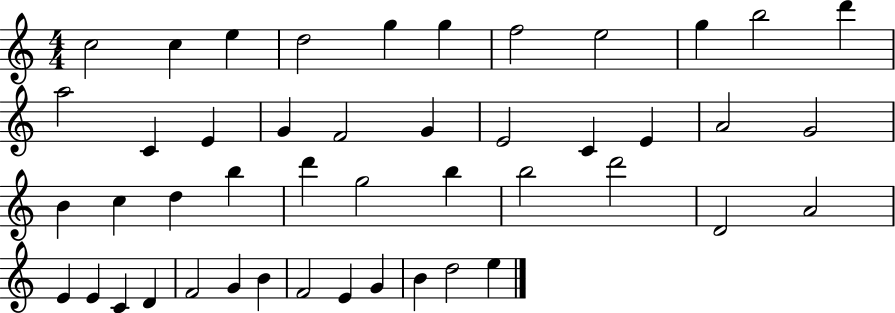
X:1
T:
M:4/4
L:1/8
K:C
c4 c2 e2 | d4 g2 g2 | f4 e4 | g2 b4 d'2 |
a4 C2 E2 | G2 F4 G2 | E4 C2 E2 | A4 G4 |
B2 c2 d2 b2 | d'2 g4 b2 | b4 d'4 | D4 A4 |
E2 E2 C2 D2 | F4 G2 B2 | F4 E2 G2 | B2 d4 e2 |]